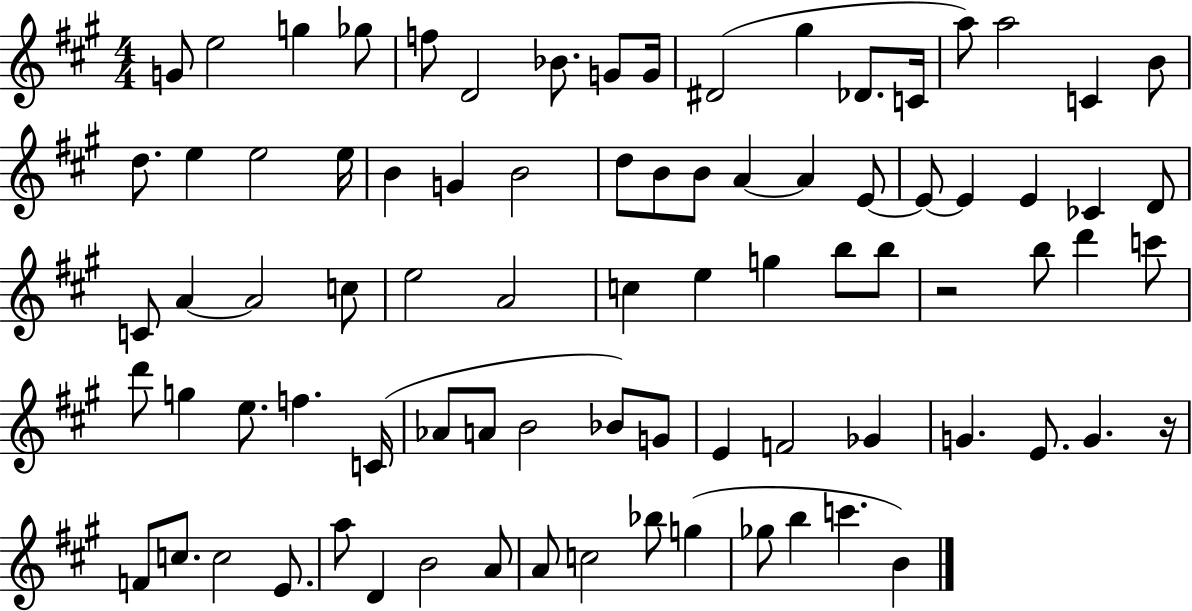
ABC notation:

X:1
T:
M:4/4
L:1/8
K:A
=G e4 =g2 _g | =f D4 _B3/2 =G =G/2 | (^D4 g2 _D3/2 =C/2 | a) a4 =C2 B |
d3/2 e2 e4 e/2 | B2 =G2 B4 | d B B A2- A2 E- | E- E2 E2 _C2 D |
=C A2- A4 =c | e4 A4 | =c2 e2 =g2 b b | z4 b d'2 =c' |
d' =g2 e3/2 =f3 (=C/2 | _A =A B4 _B) =G | E2 =F4 _G2 | =G3 E3/2 =G3 z/2 |
=F =c3/2 =c4 E3/2 | a D2 B4 A | A =c4 _b (=g2 | _g b2 =c'3 B2) |]